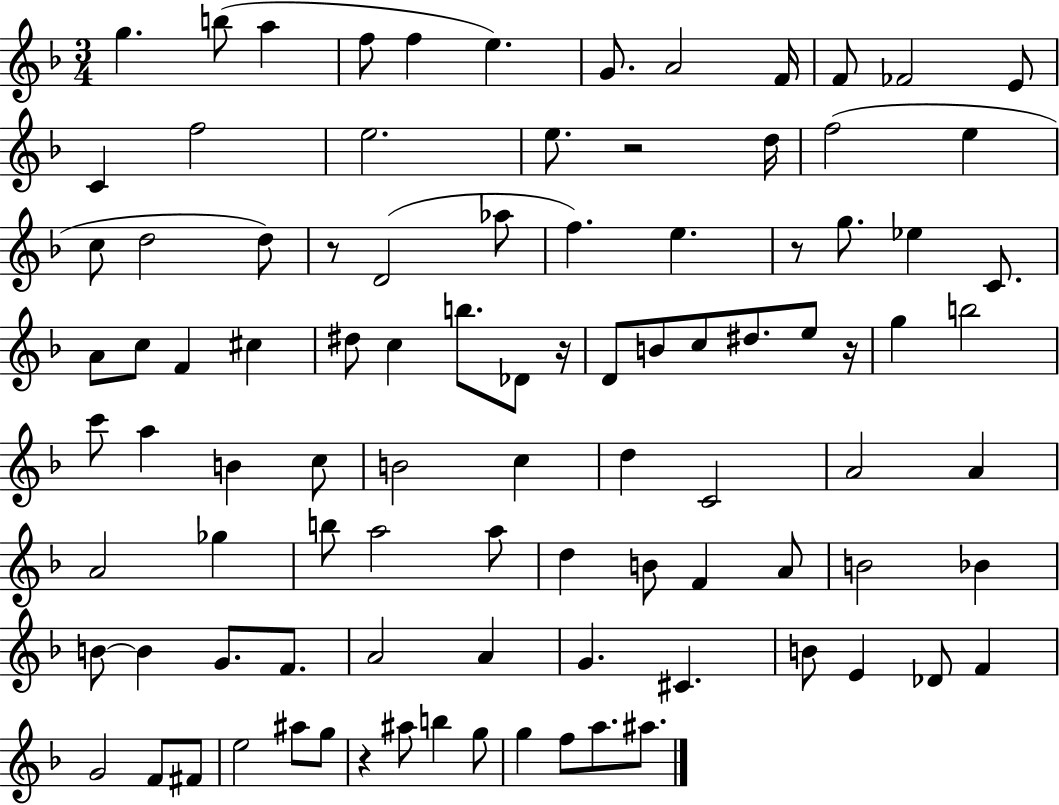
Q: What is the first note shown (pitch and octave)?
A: G5